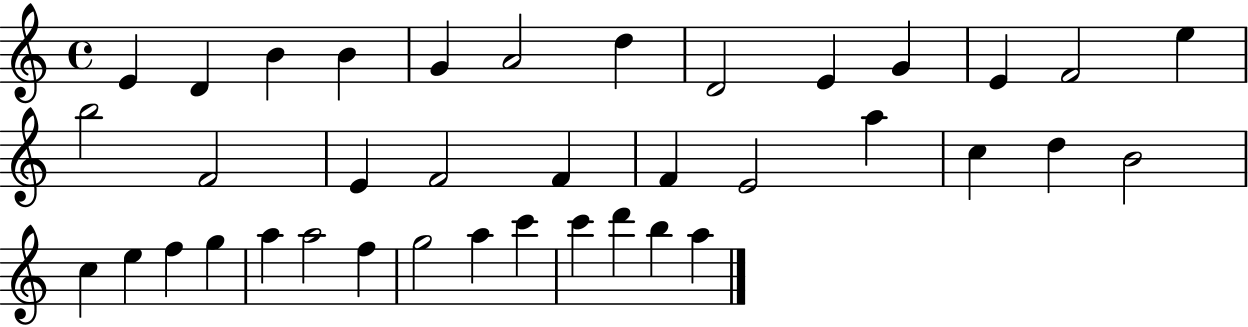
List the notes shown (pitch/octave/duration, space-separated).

E4/q D4/q B4/q B4/q G4/q A4/h D5/q D4/h E4/q G4/q E4/q F4/h E5/q B5/h F4/h E4/q F4/h F4/q F4/q E4/h A5/q C5/q D5/q B4/h C5/q E5/q F5/q G5/q A5/q A5/h F5/q G5/h A5/q C6/q C6/q D6/q B5/q A5/q